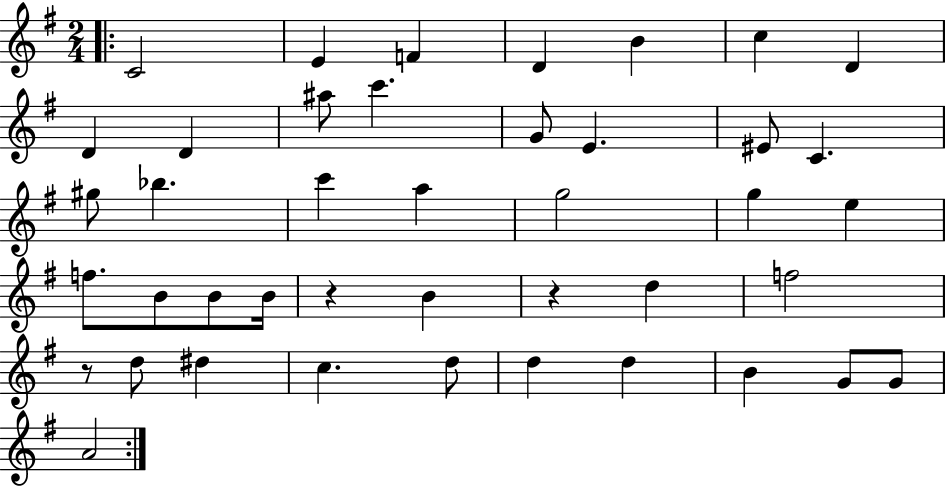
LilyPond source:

{
  \clef treble
  \numericTimeSignature
  \time 2/4
  \key g \major
  \repeat volta 2 { \bar ".|:" c'2 | e'4 f'4 | d'4 b'4 | c''4 d'4 | \break d'4 d'4 | ais''8 c'''4. | g'8 e'4. | eis'8 c'4. | \break gis''8 bes''4. | c'''4 a''4 | g''2 | g''4 e''4 | \break f''8. b'8 b'8 b'16 | r4 b'4 | r4 d''4 | f''2 | \break r8 d''8 dis''4 | c''4. d''8 | d''4 d''4 | b'4 g'8 g'8 | \break a'2 | }
}